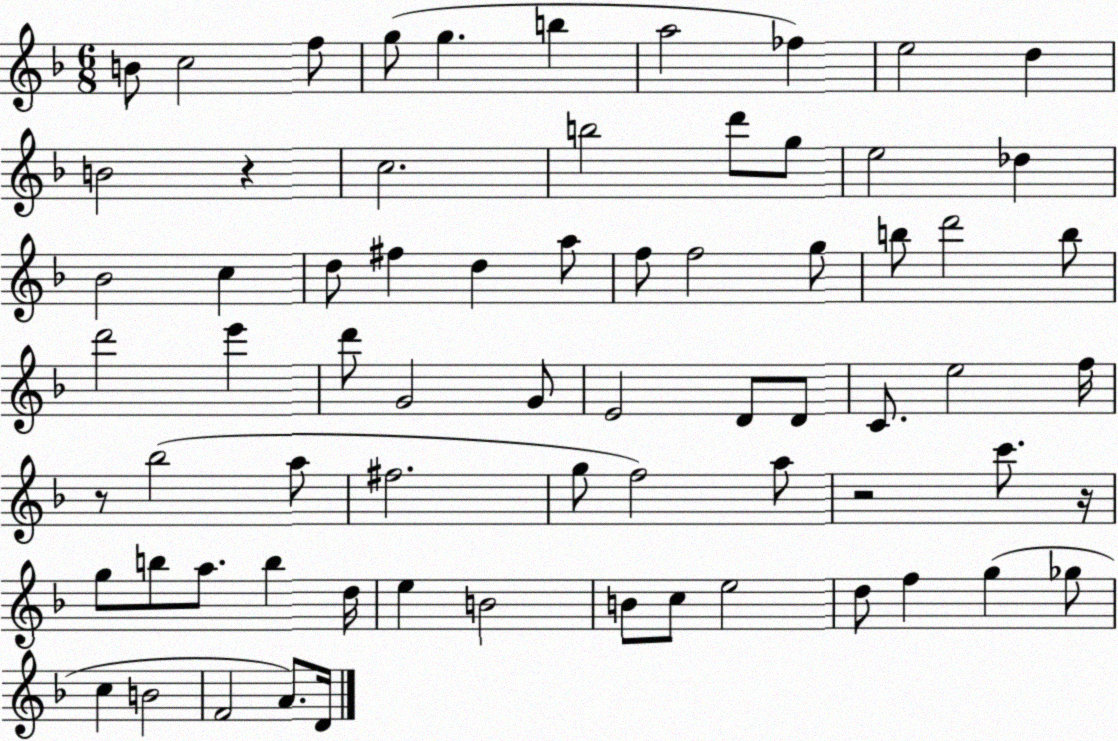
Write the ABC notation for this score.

X:1
T:
M:6/8
L:1/8
K:F
=B c4 f | (g g3 =b2 | a4 _f2) | e4 d2 |
=B4 z2 | c6 | =b4 d' g | e4 _d2 |
B4 c2 | d ^f2 d2 a | f f4 g | =b d'4 =b |
d'4 e'2 | d' G4 G | E4 D D | C3/2 e4 f/2 |
z (b4 a | ^f6 | g f4) a | z4 c'3/2 z/2 |
g =b a3/2 =b2 d/2 | e2 =B4 | =B c e4 | d f2 (g2 _g |
c2 =B4 | F4 A3/2) D/2 |]